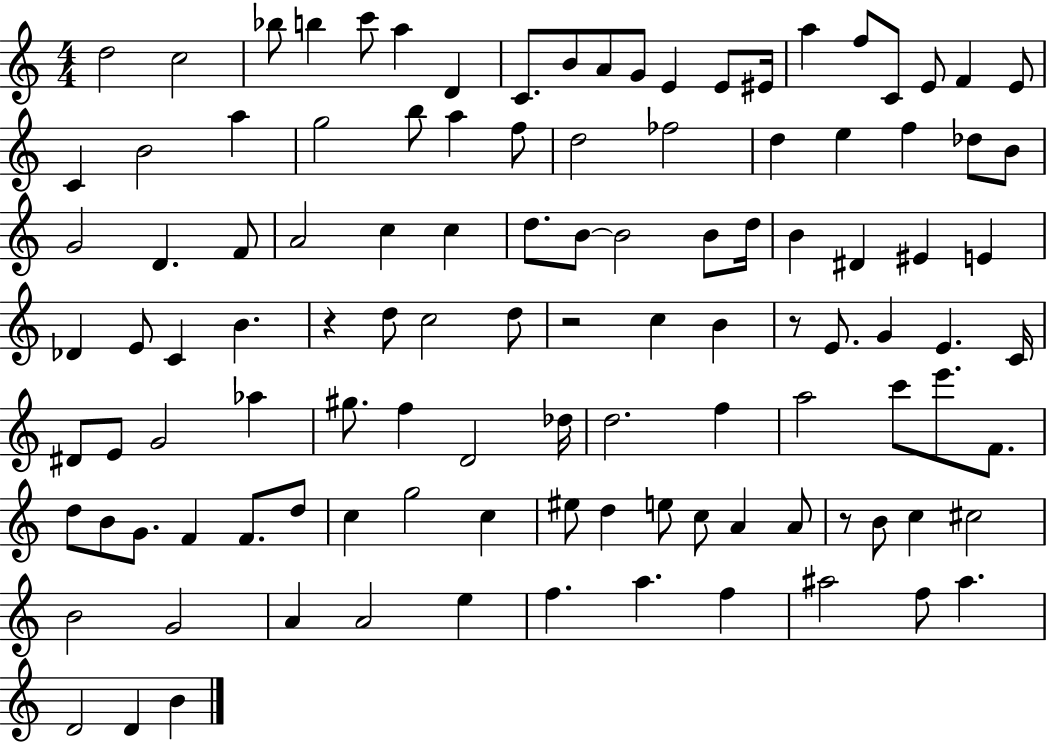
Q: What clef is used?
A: treble